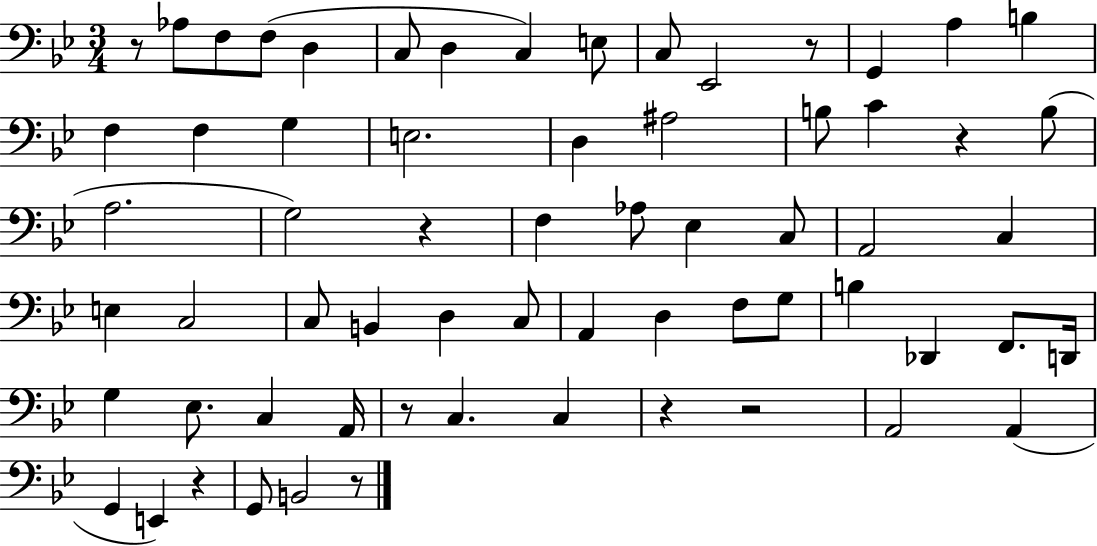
{
  \clef bass
  \numericTimeSignature
  \time 3/4
  \key bes \major
  r8 aes8 f8 f8( d4 | c8 d4 c4) e8 | c8 ees,2 r8 | g,4 a4 b4 | \break f4 f4 g4 | e2. | d4 ais2 | b8 c'4 r4 b8( | \break a2. | g2) r4 | f4 aes8 ees4 c8 | a,2 c4 | \break e4 c2 | c8 b,4 d4 c8 | a,4 d4 f8 g8 | b4 des,4 f,8. d,16 | \break g4 ees8. c4 a,16 | r8 c4. c4 | r4 r2 | a,2 a,4( | \break g,4 e,4) r4 | g,8 b,2 r8 | \bar "|."
}